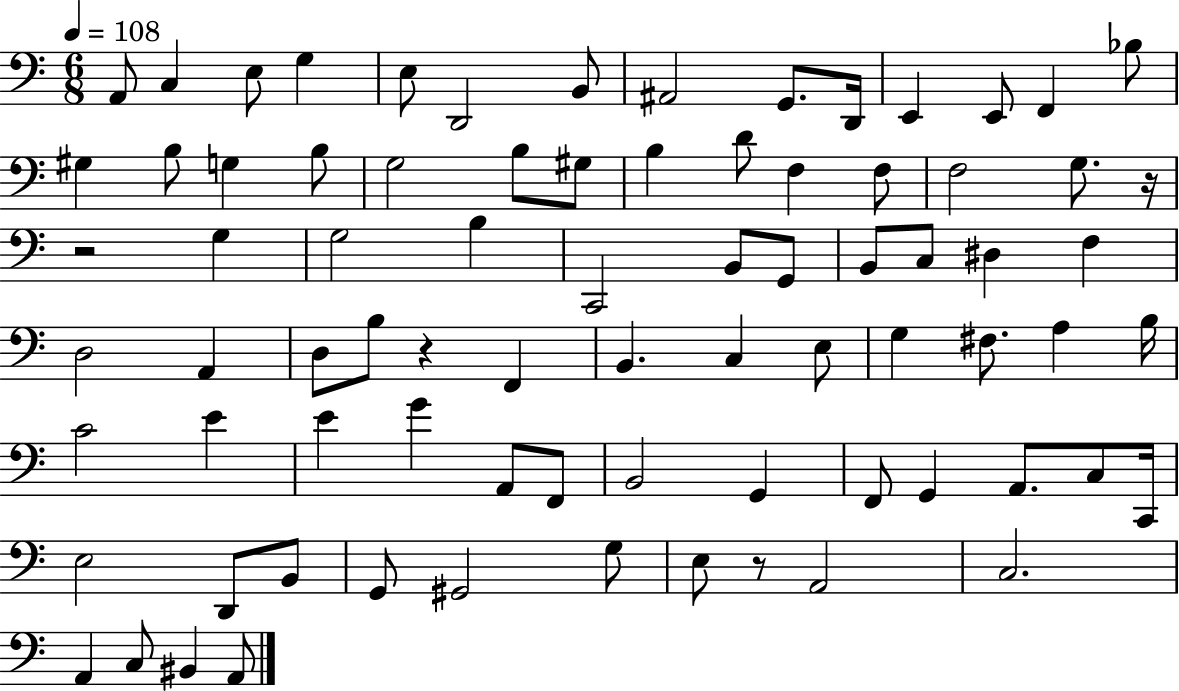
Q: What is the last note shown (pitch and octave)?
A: A2